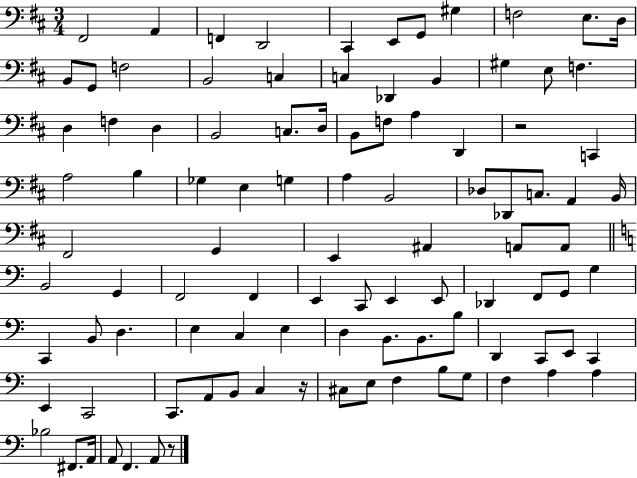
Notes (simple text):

F#2/h A2/q F2/q D2/h C#2/q E2/e G2/e G#3/q F3/h E3/e. D3/s B2/e G2/e F3/h B2/h C3/q C3/q Db2/q B2/q G#3/q E3/e F3/q. D3/q F3/q D3/q B2/h C3/e. D3/s B2/e F3/e A3/q D2/q R/h C2/q A3/h B3/q Gb3/q E3/q G3/q A3/q B2/h Db3/e Db2/e C3/e. A2/q B2/s F#2/h G2/q E2/q A#2/q A2/e A2/e B2/h G2/q F2/h F2/q E2/q C2/e E2/q E2/e Db2/q F2/e G2/e G3/q C2/q B2/e D3/q. E3/q C3/q E3/q D3/q B2/e. B2/e. B3/e D2/q C2/e E2/e C2/q E2/q C2/h C2/e. A2/e B2/e C3/q R/s C#3/e E3/e F3/q B3/e G3/e F3/q A3/q A3/q Bb3/h F#2/e. A2/s A2/e F2/q. A2/e R/e